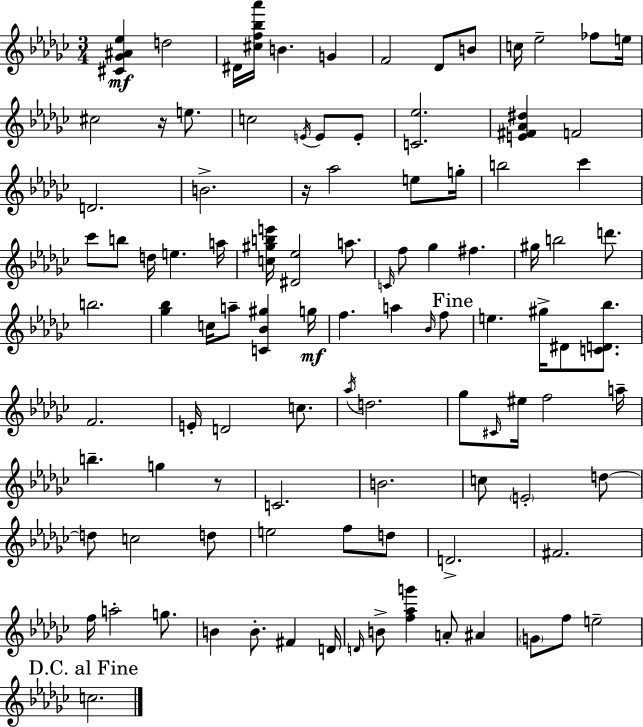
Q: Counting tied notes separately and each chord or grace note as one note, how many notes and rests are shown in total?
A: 103